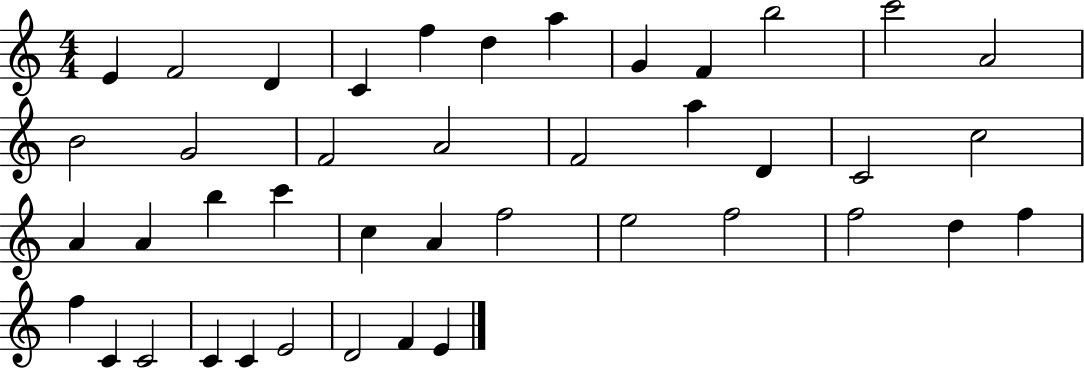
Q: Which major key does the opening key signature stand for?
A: C major